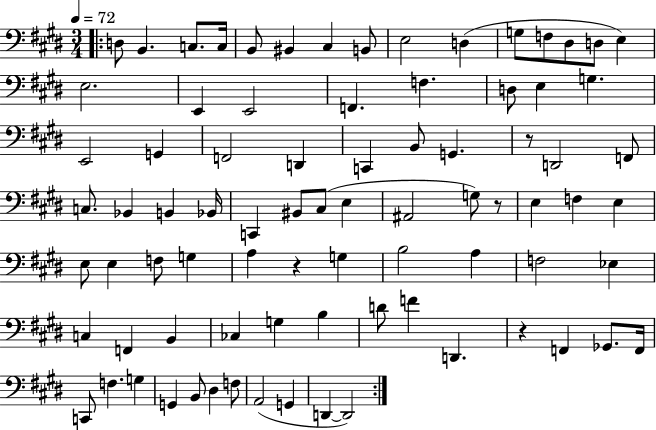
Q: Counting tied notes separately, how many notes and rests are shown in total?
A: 82